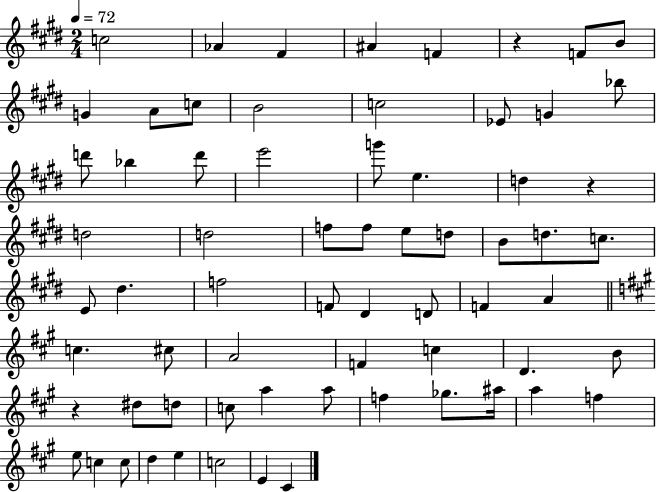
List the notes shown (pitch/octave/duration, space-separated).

C5/h Ab4/q F#4/q A#4/q F4/q R/q F4/e B4/e G4/q A4/e C5/e B4/h C5/h Eb4/e G4/q Bb5/e D6/e Bb5/q D6/e E6/h G6/e E5/q. D5/q R/q D5/h D5/h F5/e F5/e E5/e D5/e B4/e D5/e. C5/e. E4/e D#5/q. F5/h F4/e D#4/q D4/e F4/q A4/q C5/q. C#5/e A4/h F4/q C5/q D4/q. B4/e R/q D#5/e D5/e C5/e A5/q A5/e F5/q Gb5/e. A#5/s A5/q F5/q E5/e C5/q C5/e D5/q E5/q C5/h E4/q C#4/q